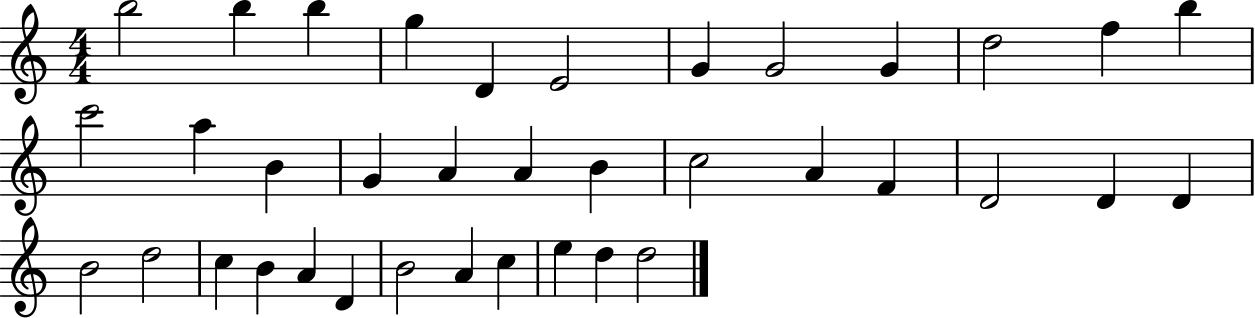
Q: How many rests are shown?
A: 0